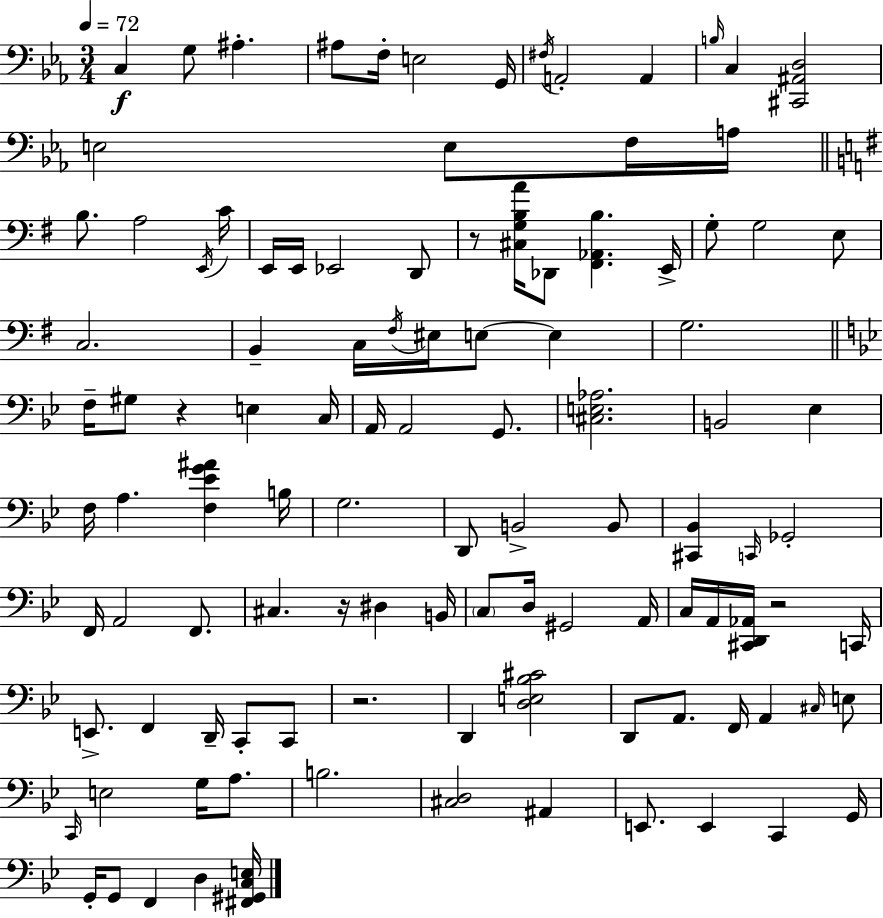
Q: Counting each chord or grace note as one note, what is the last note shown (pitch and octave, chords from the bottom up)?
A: [F#2,G#2,C3,E3]